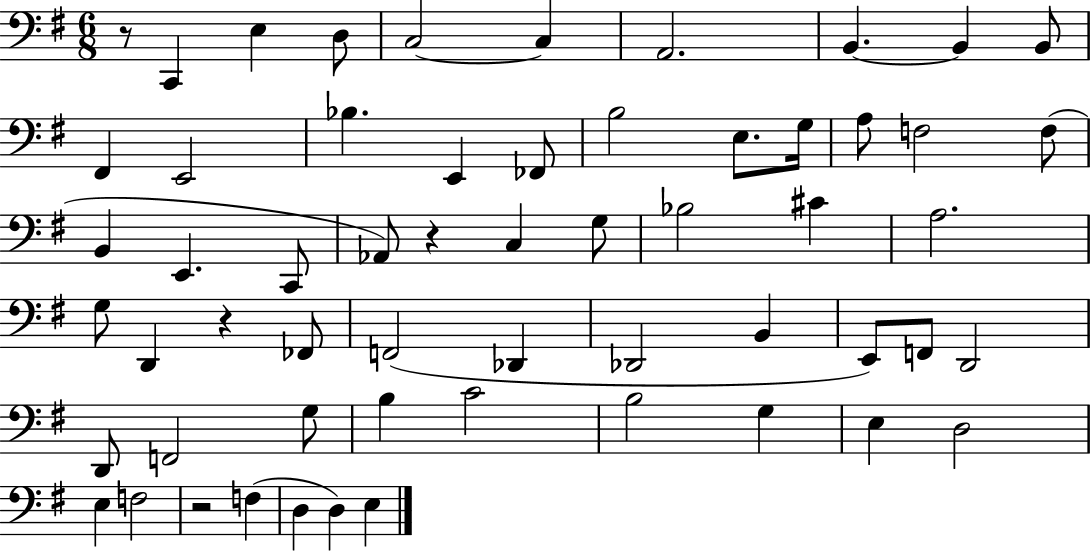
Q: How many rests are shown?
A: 4